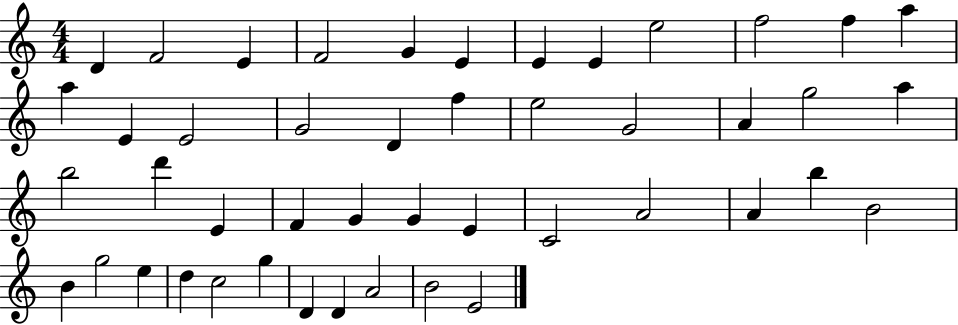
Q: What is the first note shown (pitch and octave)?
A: D4